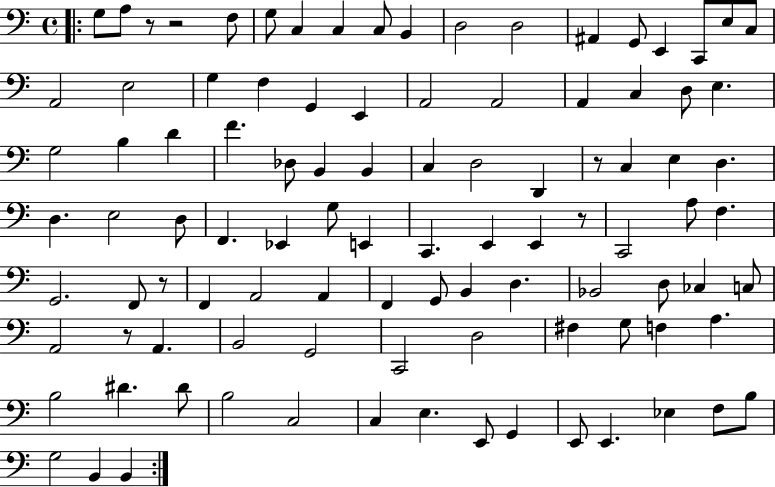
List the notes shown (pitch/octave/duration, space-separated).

G3/e A3/e R/e R/h F3/e G3/e C3/q C3/q C3/e B2/q D3/h D3/h A#2/q G2/e E2/q C2/e E3/e C3/e A2/h E3/h G3/q F3/q G2/q E2/q A2/h A2/h A2/q C3/q D3/e E3/q. G3/h B3/q D4/q F4/q. Db3/e B2/q B2/q C3/q D3/h D2/q R/e C3/q E3/q D3/q. D3/q. E3/h D3/e F2/q. Eb2/q G3/e E2/q C2/q. E2/q E2/q R/e C2/h A3/e F3/q. G2/h. F2/e R/e F2/q A2/h A2/q F2/q G2/e B2/q D3/q. Bb2/h D3/e Cb3/q C3/e A2/h R/e A2/q. B2/h G2/h C2/h D3/h F#3/q G3/e F3/q A3/q. B3/h D#4/q. D#4/e B3/h C3/h C3/q E3/q. E2/e G2/q E2/e E2/q. Eb3/q F3/e B3/e G3/h B2/q B2/q